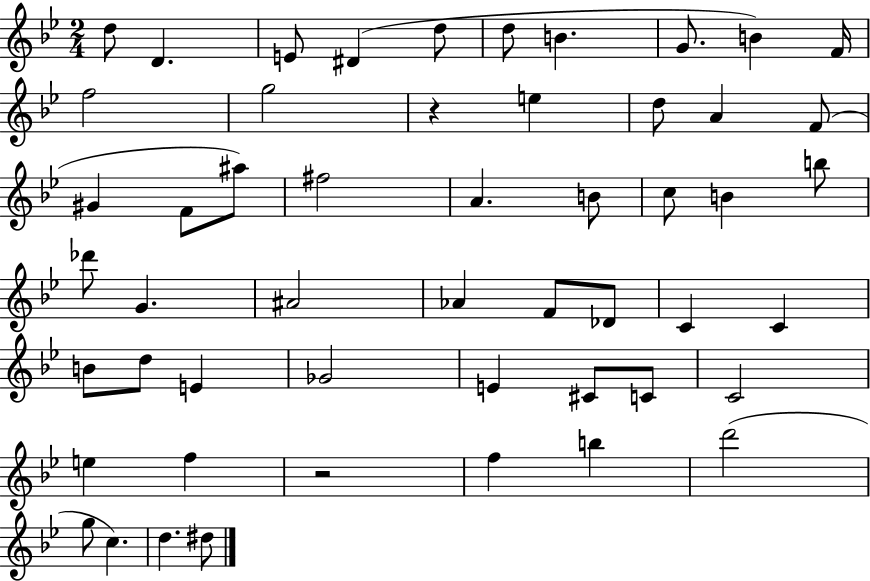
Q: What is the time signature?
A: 2/4